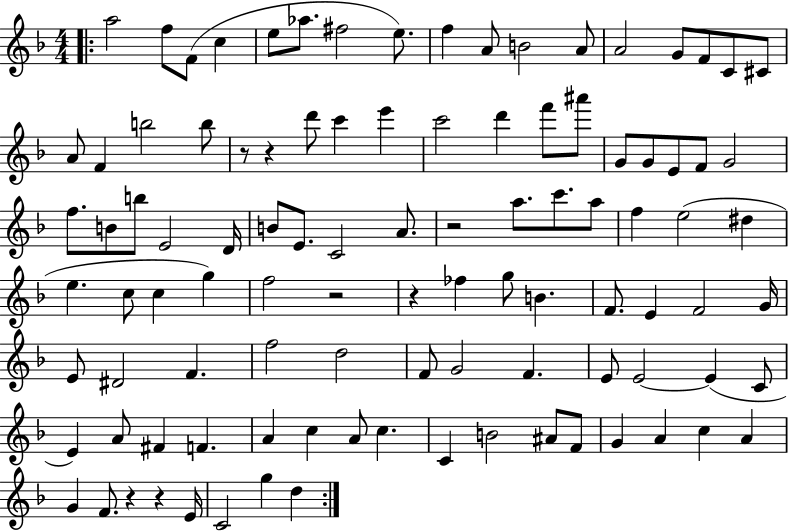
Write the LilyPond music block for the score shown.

{
  \clef treble
  \numericTimeSignature
  \time 4/4
  \key f \major
  \repeat volta 2 { \bar ".|:" a''2 f''8 f'8( c''4 | e''8 aes''8. fis''2 e''8.) | f''4 a'8 b'2 a'8 | a'2 g'8 f'8 c'8 cis'8 | \break a'8 f'4 b''2 b''8 | r8 r4 d'''8 c'''4 e'''4 | c'''2 d'''4 f'''8 ais'''8 | g'8 g'8 e'8 f'8 g'2 | \break f''8. b'8 b''8 e'2 d'16 | b'8 e'8. c'2 a'8. | r2 a''8. c'''8. a''8 | f''4 e''2( dis''4 | \break e''4. c''8 c''4 g''4) | f''2 r2 | r4 fes''4 g''8 b'4. | f'8. e'4 f'2 g'16 | \break e'8 dis'2 f'4. | f''2 d''2 | f'8 g'2 f'4. | e'8 e'2~ e'4( c'8 | \break e'4) a'8 fis'4 f'4. | a'4 c''4 a'8 c''4. | c'4 b'2 ais'8 f'8 | g'4 a'4 c''4 a'4 | \break g'4 f'8. r4 r4 e'16 | c'2 g''4 d''4 | }
}